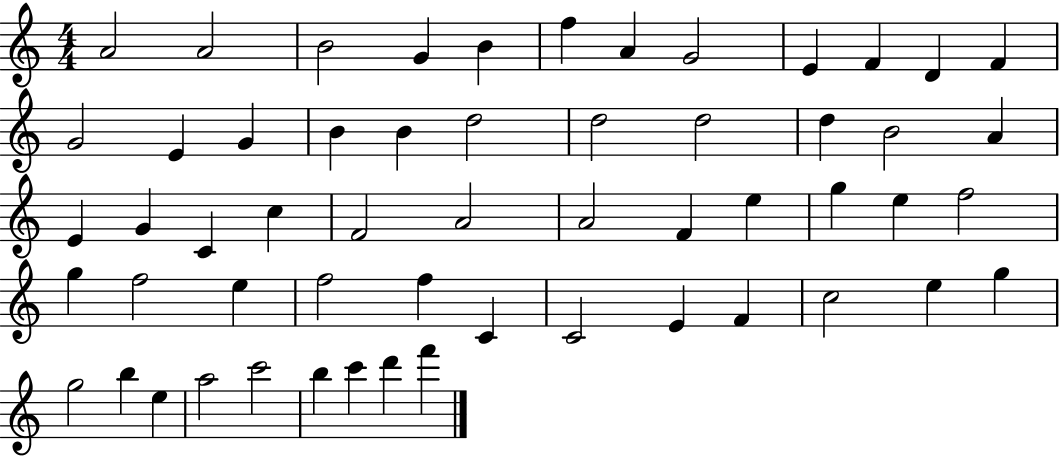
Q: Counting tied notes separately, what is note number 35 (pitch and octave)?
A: F5